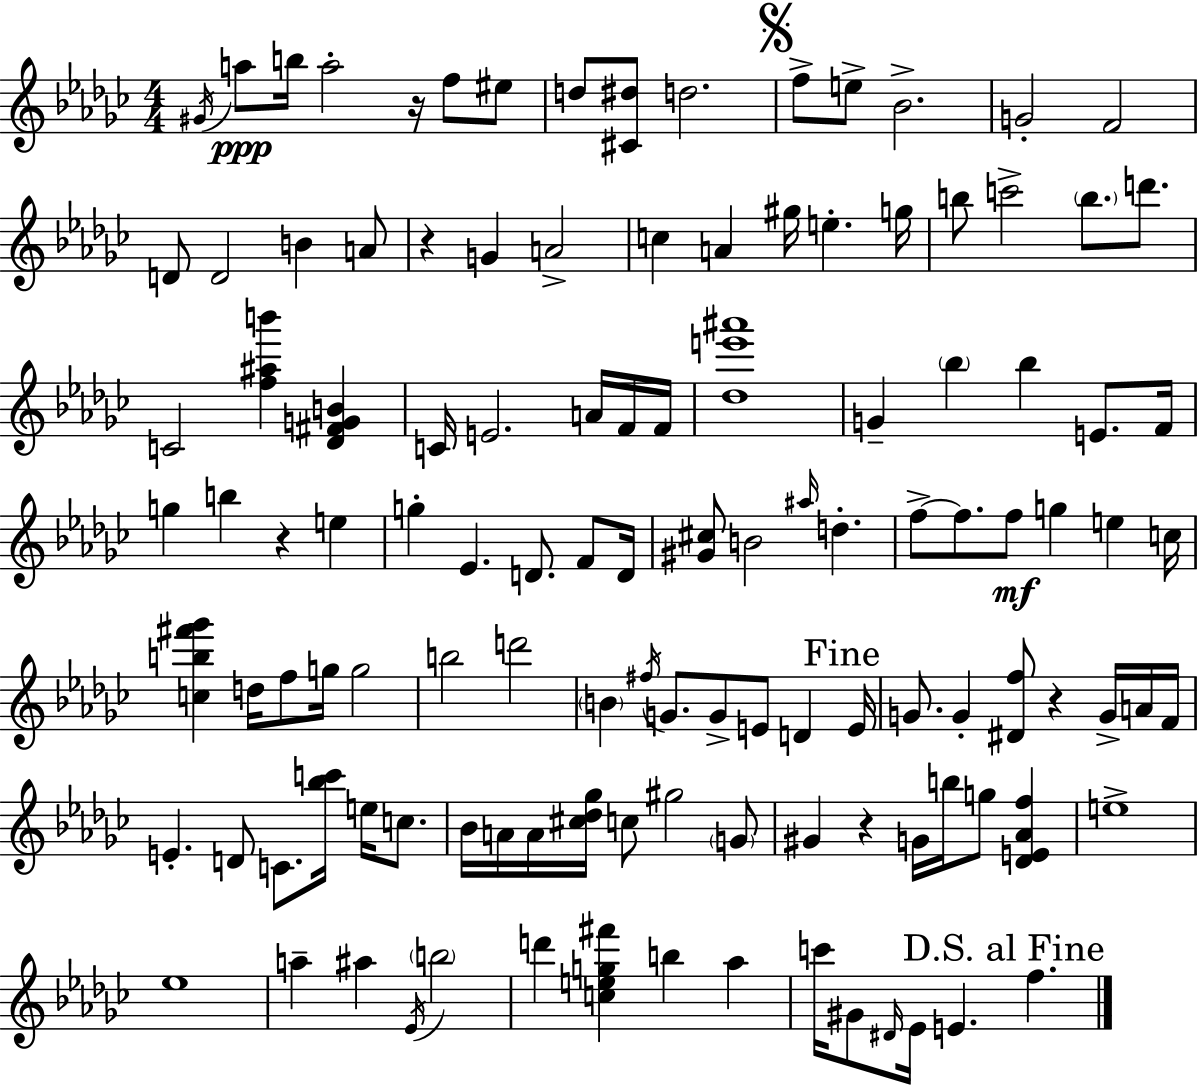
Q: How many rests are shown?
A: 5